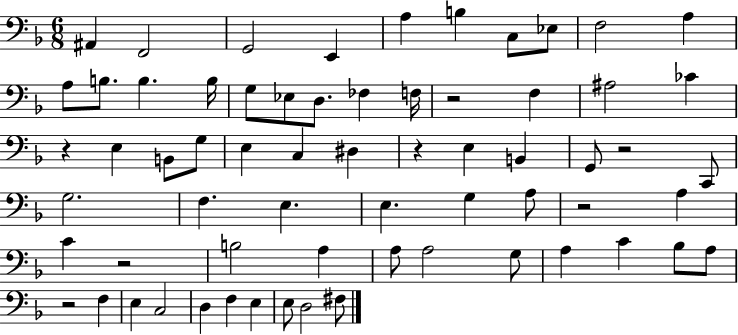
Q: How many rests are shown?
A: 7